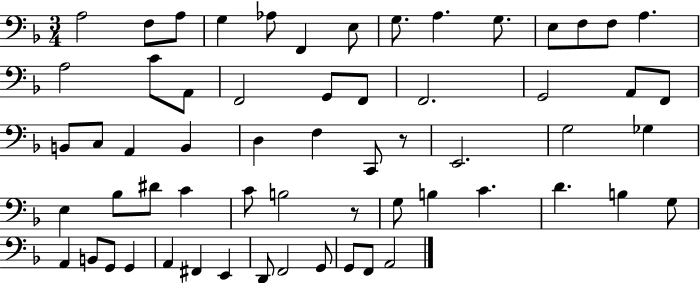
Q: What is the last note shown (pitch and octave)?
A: A2